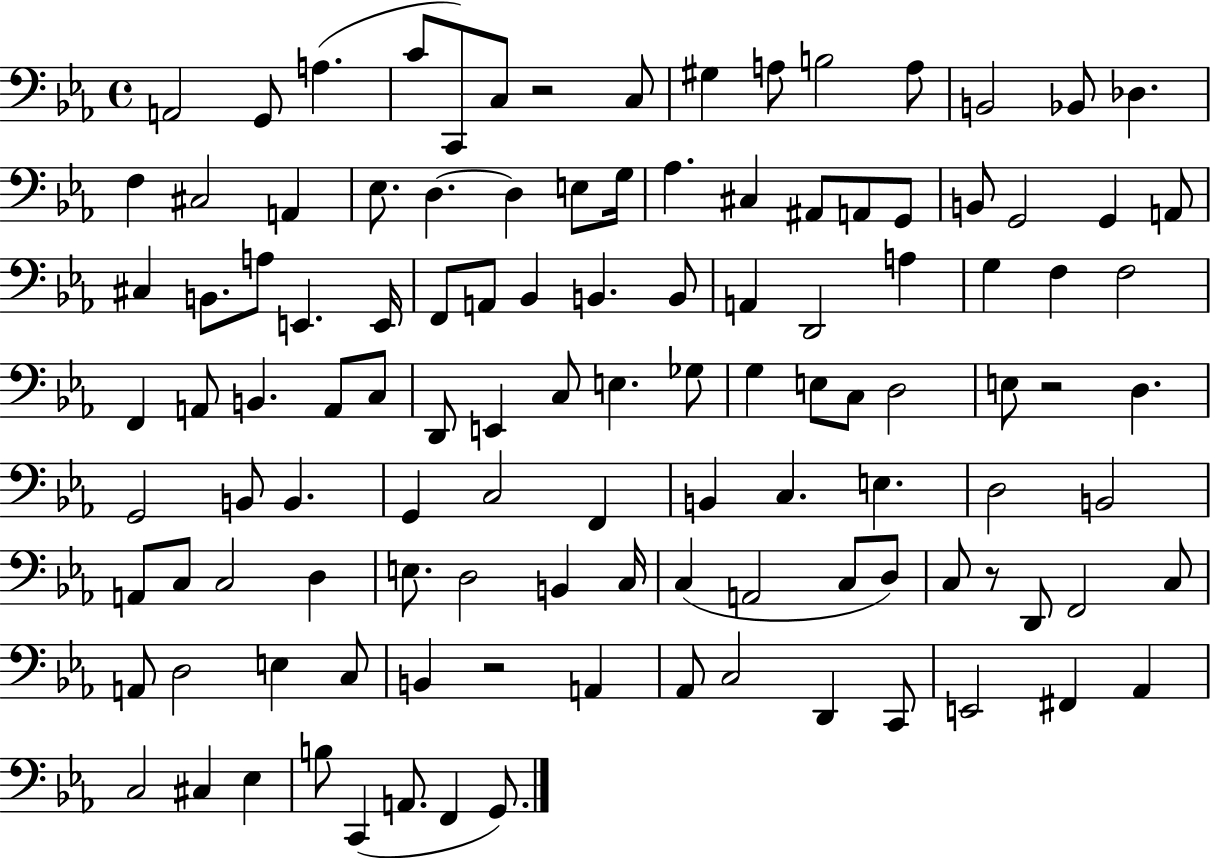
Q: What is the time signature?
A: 4/4